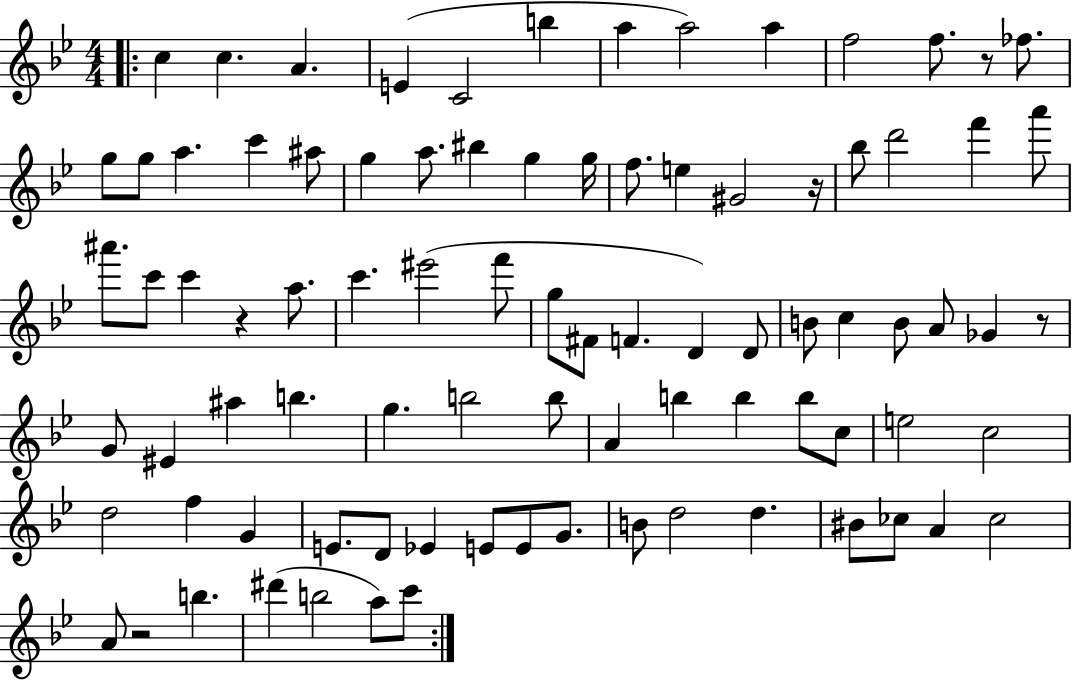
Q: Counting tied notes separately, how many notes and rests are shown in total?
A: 87